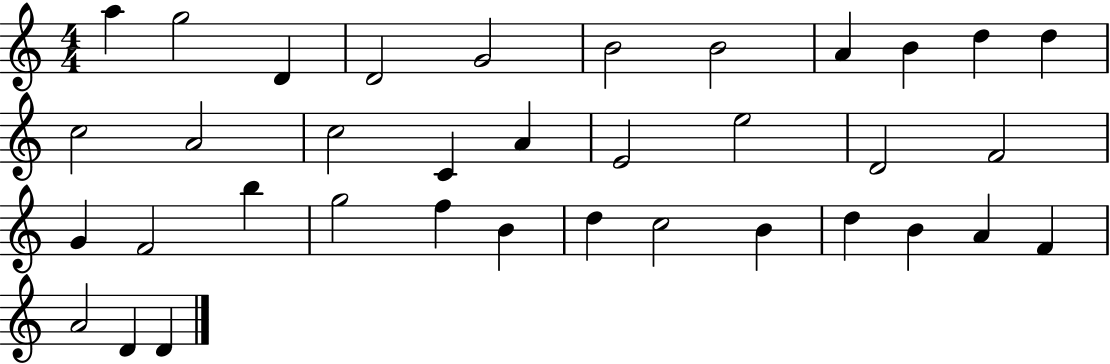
{
  \clef treble
  \numericTimeSignature
  \time 4/4
  \key c \major
  a''4 g''2 d'4 | d'2 g'2 | b'2 b'2 | a'4 b'4 d''4 d''4 | \break c''2 a'2 | c''2 c'4 a'4 | e'2 e''2 | d'2 f'2 | \break g'4 f'2 b''4 | g''2 f''4 b'4 | d''4 c''2 b'4 | d''4 b'4 a'4 f'4 | \break a'2 d'4 d'4 | \bar "|."
}